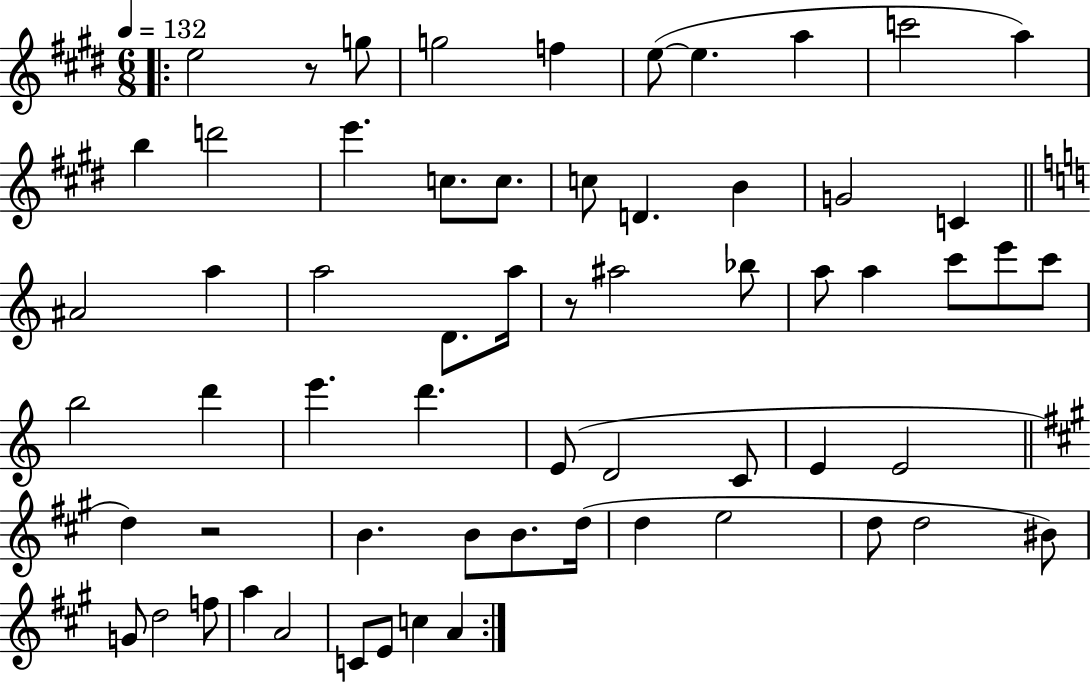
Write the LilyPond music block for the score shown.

{
  \clef treble
  \numericTimeSignature
  \time 6/8
  \key e \major
  \tempo 4 = 132
  \repeat volta 2 { \bar ".|:" e''2 r8 g''8 | g''2 f''4 | e''8~( e''4. a''4 | c'''2 a''4) | \break b''4 d'''2 | e'''4. c''8. c''8. | c''8 d'4. b'4 | g'2 c'4 | \break \bar "||" \break \key c \major ais'2 a''4 | a''2 d'8. a''16 | r8 ais''2 bes''8 | a''8 a''4 c'''8 e'''8 c'''8 | \break b''2 d'''4 | e'''4. d'''4. | e'8( d'2 c'8 | e'4 e'2 | \break \bar "||" \break \key a \major d''4) r2 | b'4. b'8 b'8. d''16( | d''4 e''2 | d''8 d''2 bis'8) | \break g'8 d''2 f''8 | a''4 a'2 | c'8 e'8 c''4 a'4 | }
}